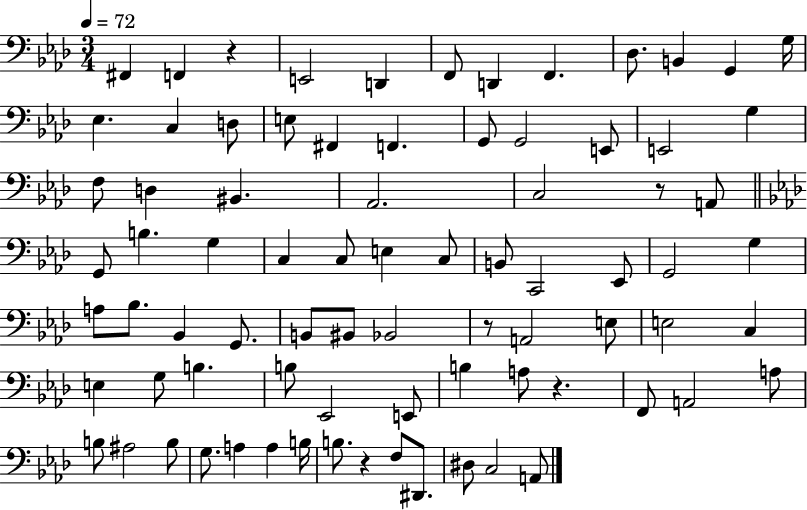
{
  \clef bass
  \numericTimeSignature
  \time 3/4
  \key aes \major
  \tempo 4 = 72
  fis,4 f,4 r4 | e,2 d,4 | f,8 d,4 f,4. | des8. b,4 g,4 g16 | \break ees4. c4 d8 | e8 fis,4 f,4. | g,8 g,2 e,8 | e,2 g4 | \break f8 d4 bis,4. | aes,2. | c2 r8 a,8 | \bar "||" \break \key aes \major g,8 b4. g4 | c4 c8 e4 c8 | b,8 c,2 ees,8 | g,2 g4 | \break a8 bes8. bes,4 g,8. | b,8 bis,8 bes,2 | r8 a,2 e8 | e2 c4 | \break e4 g8 b4. | b8 ees,2 e,8 | b4 a8 r4. | f,8 a,2 a8 | \break b8 ais2 b8 | g8. a4 a4 b16 | b8. r4 f8 dis,8. | dis8 c2 a,8 | \break \bar "|."
}